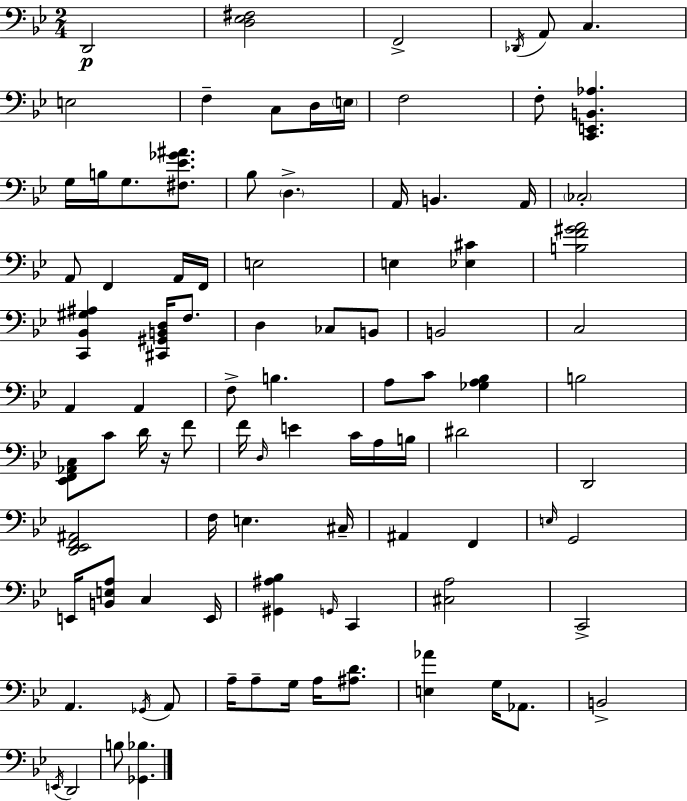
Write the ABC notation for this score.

X:1
T:
M:2/4
L:1/8
K:Bb clef=bass
!p!D,,4 | [D,E,^F,]4 | !accent!F,,4 | {/_D,,/2} A,, C,3 |
=E,4 | !tenuto!F,2 C, D,/2 =E,/2 | F,4 | .F, [C,,=E,,=B,,_A,]3 |
G,/2 =B,/2 G,3/2 [^F,E_G^A]3/2 | B, !accent!D,3 | A,,/2 =B,,3 A,,/2 | ._C,4 |
A,, F,,2 A,,/2 F,,/2 | =E,4 | =E,2 [_E,^C]2 | [=B,F^GA]4 |
[C,,B,,^G,^A,]2 [^C,,^G,,=B,,D,]/2 F,3/2 | D,2 _C, =B,, | =B,,4 | C,4 |
A,,2 A,,2 | !accent!F, =B,3 | A, C [_G,A,B,]2 | =B,4 |
[E,,F,,_A,,C,] C D/2 z/2 F | F/2 {D,/2} =E2 C/2 A,/2 =B,/2 | ^D4 | D,,4 |
[D,,E,,F,,^A,,]4 | F,/2 =E,3 !tenuto!^C,/2 | ^A,,2 F,,2 | {=E,/2} G,,4 |
=E,,/2 [=B,,=E,A,] C,2 =E,,/2 | [^G,,^A,B,]2 {=G,,/2} C,,2 | [^C,A,]4 | !accent!C,,4 |
A,,3 {/_G,,/2} A,, | !tenuto!A,/2 !tenuto!A, G,/2 A,/2 [^A,D]3/2 | [=E,_A]2 G,/2 _A,,3/2 | !accent!=B,,4 |
{/=E,,/2} D,,4 | =B, [_G,,_B,]3 |]